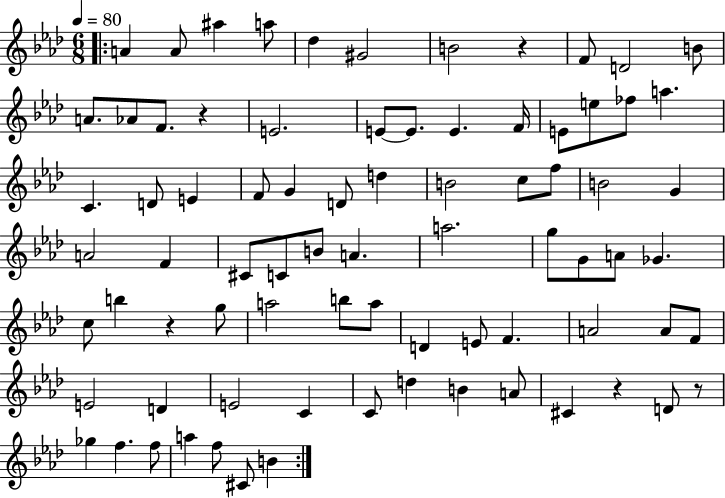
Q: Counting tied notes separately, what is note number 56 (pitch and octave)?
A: A4